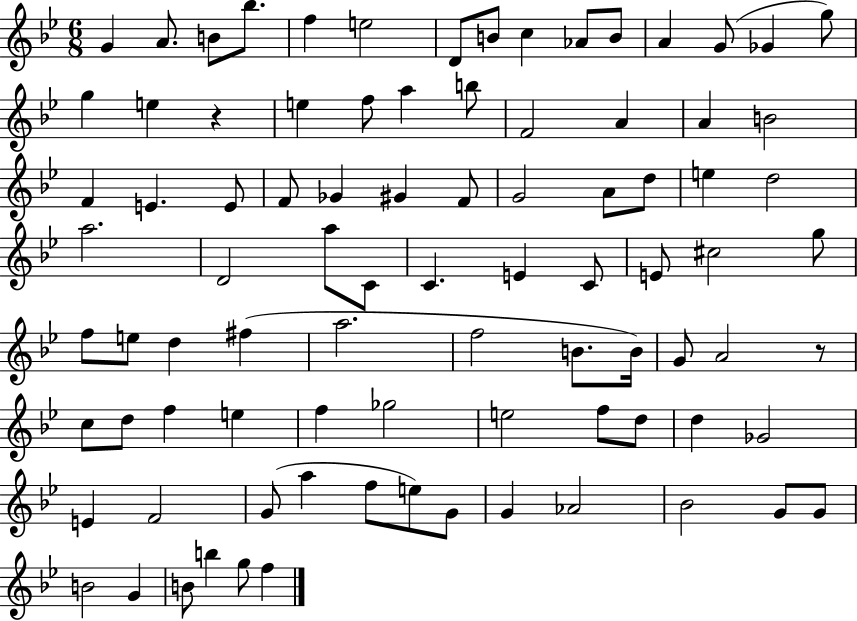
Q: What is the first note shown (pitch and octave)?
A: G4